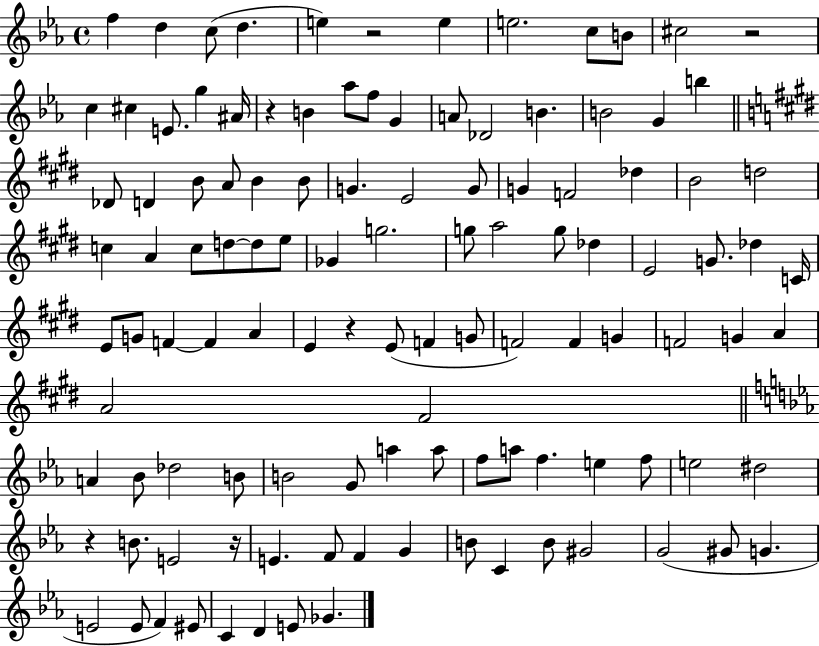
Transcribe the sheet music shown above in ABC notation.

X:1
T:
M:C
L:1/8
K:Eb
f2 d2 (c d3 | =e2) z4 =e2 | =e6 c =B | ^c4 z4 |
c2 ^c2 =E3/2 g2 ^A/2 | z2 =B2 a f G2 | =A _D4 =B3 | =B4 G2 =b2 ||
K:E
_D =D2 B A B2 B | =G3 E4 =G | =G2 =F4 _d2 | B4 =d4 |
=c2 A2 =c =d- =d e | _G2 =g6 | =g a4 =g _d2 | E4 =G3/2 _d2 =C/2 |
E =G =F2- =F2 A2 | E2 z2 (E =F2 =G | =F4) =F2 =G2 | =F4 =G2 A2 |
A4 F4 ||
K:Eb
=A2 B _d4 =B | =B4 G =a2 =a | f =a f3 =e2 f | =e4 ^d4 |
z2 =B3/2 =E4 z/2 | =E3 F F2 G2 | =B C2 =B ^G4 | (G4 ^G =G3 |
=E4 =E F2) ^E | C2 D2 =E _G3 |]